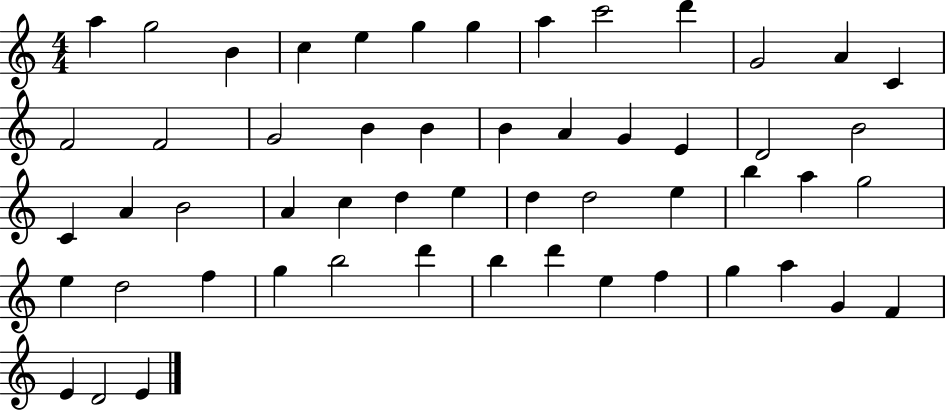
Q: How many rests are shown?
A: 0